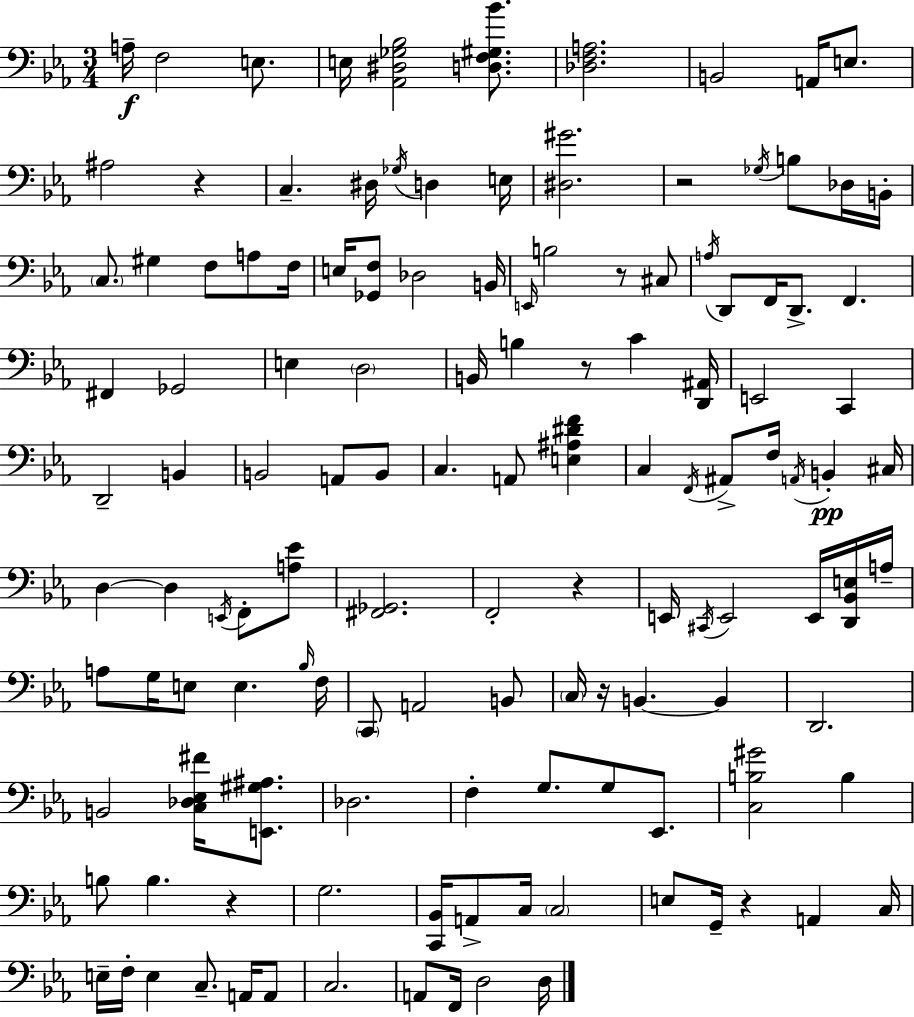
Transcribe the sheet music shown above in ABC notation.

X:1
T:
M:3/4
L:1/8
K:Cm clef=bass
!f!!tenuto!=A,/2 F,4 =E,3/2 | =E,/2 [A,,^D,_G,B,]4 [=D,F,^G,B]3/2 | [_D,F,=A,]6 | =B,,4 =A,,/2 =E,3/2 |
^A,4 z2 | !tenuto!C,3 ^D,/2 {/_G,/2} =D,2 =E,/2 | [^D,^G]6 | z4 {/_G,/2} =B, _D,/2 .=B,,/2 |
C,3/2 ^G,2 F, =A, F,/2 | =E,/2 [_G,,F,] _D,4 =B,,/2 | {=E,,/2} =B,4 z ^C, | {/=A,/2} D,, F,,/2 !accent!D,,3/2 F,,3 |
^F,,2 _G,,4 | =E,2 D,4 | =B,,/2 =B,2 z C2 [D,,^A,,]/2 | =E,,4 C,,2 |
!tenuto!D,,4 =B,,2 | =B,,4 =A,, =B,, | C,3 =A,, [=E,^A,^DF]2 | C,2 {/F,,/2} !accent!^A,, F,/2 {/=A,,/2} !pp!.=B,,2 ^C,/2 |
D,2- D,2 {/=E,,/2} .F,, [=A,_E] | [^F,,_G,,]6 | .F,,4 z2 | =E,,/2 {/^C,,/2} =E,,4 =E,,/2 [D,,B,,=E,]/2 !tenuto!=A,/2 |
=A, G,/2 =E, =E,3 {B,/2} F,/2 | C,, =A,,4 =B,, | C,/2 z/2 =B,,3- =B,,2 | D,,6 |
=B,,4 [C,_D,E,^F]/2 [=E,,^G,^A,]3/2 | _D,6 | .F,2 G,3/2 G, E,,3/2 | [C,=B,^G]4 =B,2 |
=B, =B,3 z2 | G,6 | [C,,B,,]/2 !accent!=A,, C,/2 C,4 | =E, !tenuto!G,,/2 z2 =A,,2 C,/2 |
!tenuto!=E,/2 .F,/2 =E,2 !tenuto!C,3/2 =A,,/2 =A,, | C,6 | =A,, F,,/2 D,4 D,/2 |]